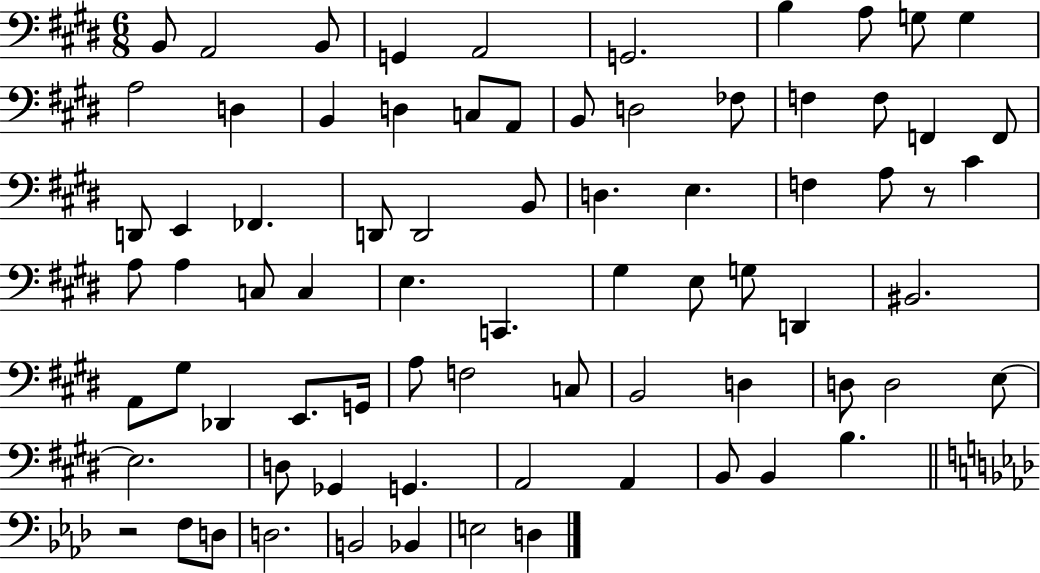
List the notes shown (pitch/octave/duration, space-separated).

B2/e A2/h B2/e G2/q A2/h G2/h. B3/q A3/e G3/e G3/q A3/h D3/q B2/q D3/q C3/e A2/e B2/e D3/h Fb3/e F3/q F3/e F2/q F2/e D2/e E2/q Fb2/q. D2/e D2/h B2/e D3/q. E3/q. F3/q A3/e R/e C#4/q A3/e A3/q C3/e C3/q E3/q. C2/q. G#3/q E3/e G3/e D2/q B#2/h. A2/e G#3/e Db2/q E2/e. G2/s A3/e F3/h C3/e B2/h D3/q D3/e D3/h E3/e E3/h. D3/e Gb2/q G2/q. A2/h A2/q B2/e B2/q B3/q. R/h F3/e D3/e D3/h. B2/h Bb2/q E3/h D3/q